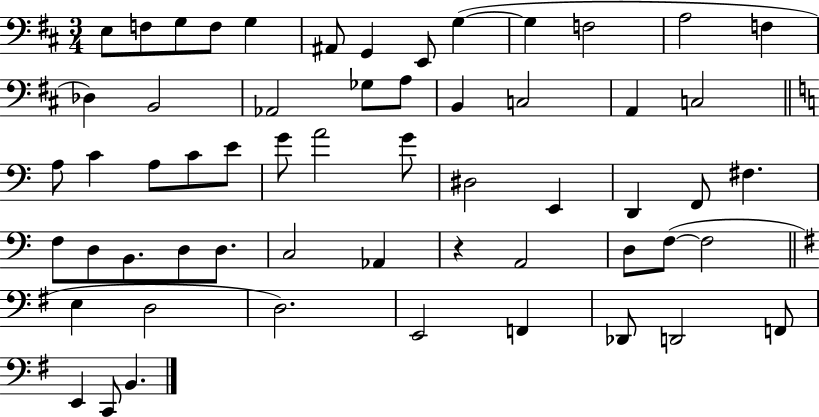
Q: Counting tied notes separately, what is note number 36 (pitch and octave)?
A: F3